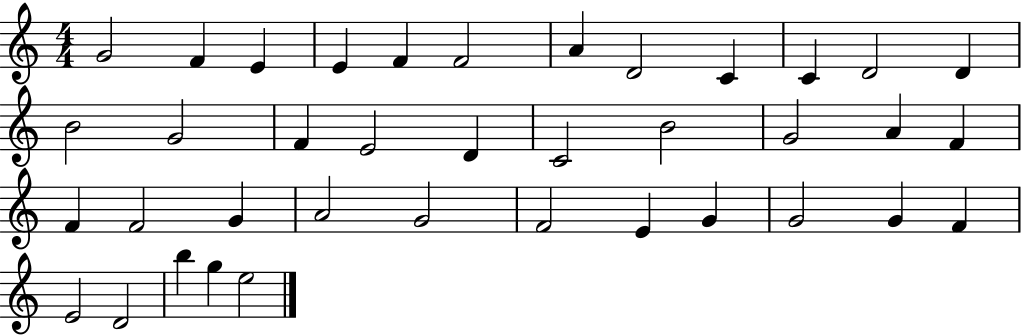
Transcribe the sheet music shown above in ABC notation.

X:1
T:
M:4/4
L:1/8
K:C
G4 F2 E2 | E2 F2 F4 | A2 D4 C2 | C2 D4 D2 |
B4 G4 | F2 E4 D2 | C4 B4 | G4 A2 F2 |
F2 F4 G2 | A4 G4 | F4 E2 G2 | G4 G2 F2 |
E4 D4 | b2 g2 e4 |]